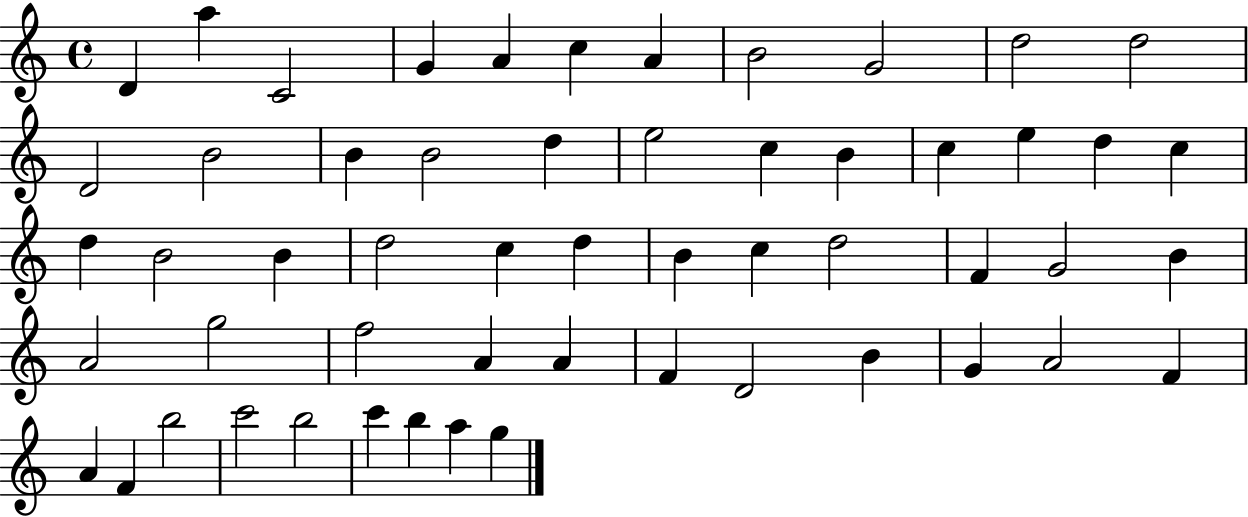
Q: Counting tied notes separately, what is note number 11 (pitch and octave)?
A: D5